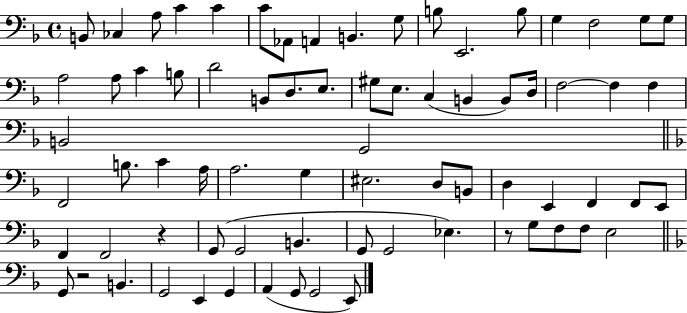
B2/e Cb3/q A3/e C4/q C4/q C4/e Ab2/e A2/q B2/q. G3/e B3/e E2/h. B3/e G3/q F3/h G3/e G3/e A3/h A3/e C4/q B3/e D4/h B2/e D3/e. E3/e. G#3/e E3/e. C3/q B2/q B2/e D3/s F3/h F3/q F3/q B2/h G2/h F2/h B3/e. C4/q A3/s A3/h. G3/q E#3/h. D3/e B2/e D3/q E2/q F2/q F2/e E2/e F2/q F2/h R/q G2/e G2/h B2/q. G2/e G2/h Eb3/q. R/e G3/e F3/e F3/e E3/h G2/e R/h B2/q. G2/h E2/q G2/q A2/q G2/e G2/h E2/e